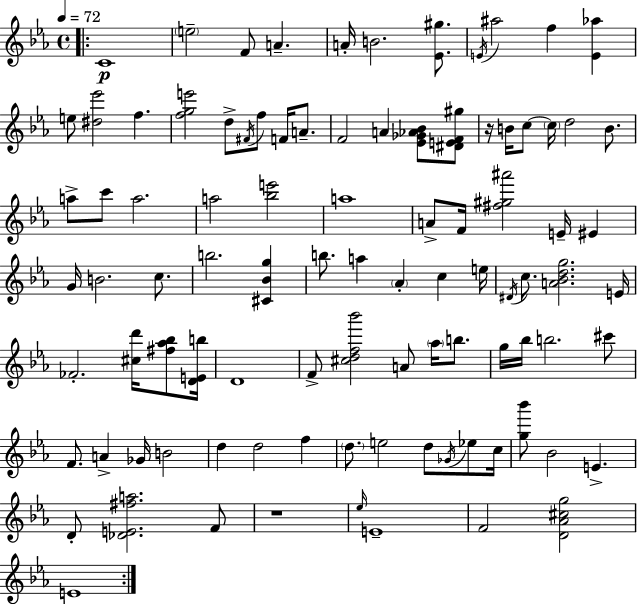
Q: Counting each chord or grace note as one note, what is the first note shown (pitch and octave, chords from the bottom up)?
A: C4